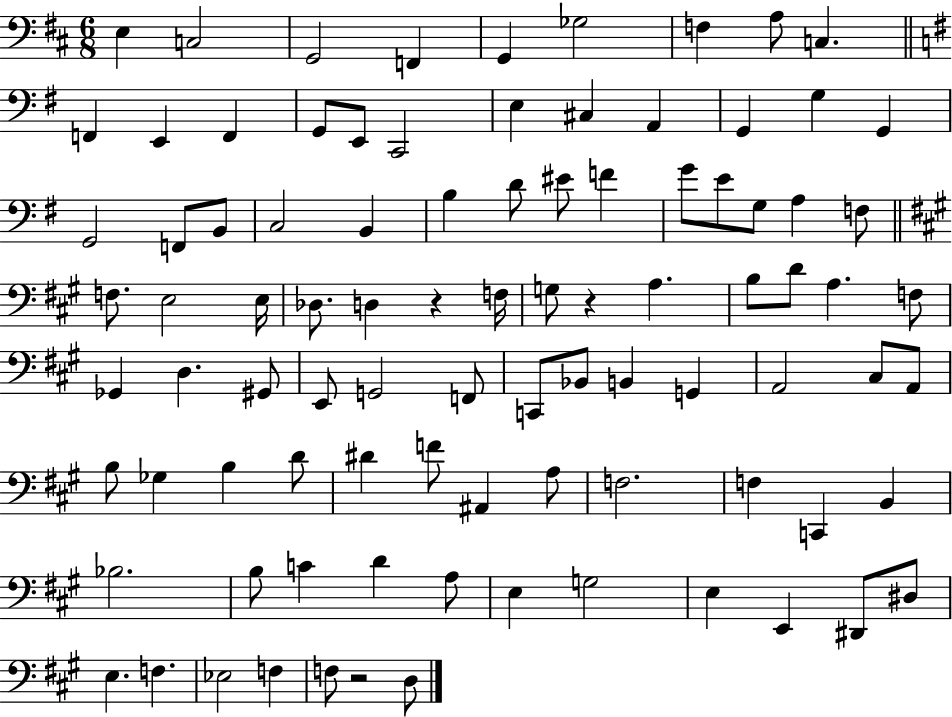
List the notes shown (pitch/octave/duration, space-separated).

E3/q C3/h G2/h F2/q G2/q Gb3/h F3/q A3/e C3/q. F2/q E2/q F2/q G2/e E2/e C2/h E3/q C#3/q A2/q G2/q G3/q G2/q G2/h F2/e B2/e C3/h B2/q B3/q D4/e E#4/e F4/q G4/e E4/e G3/e A3/q F3/e F3/e. E3/h E3/s Db3/e. D3/q R/q F3/s G3/e R/q A3/q. B3/e D4/e A3/q. F3/e Gb2/q D3/q. G#2/e E2/e G2/h F2/e C2/e Bb2/e B2/q G2/q A2/h C#3/e A2/e B3/e Gb3/q B3/q D4/e D#4/q F4/e A#2/q A3/e F3/h. F3/q C2/q B2/q Bb3/h. B3/e C4/q D4/q A3/e E3/q G3/h E3/q E2/q D#2/e D#3/e E3/q. F3/q. Eb3/h F3/q F3/e R/h D3/e